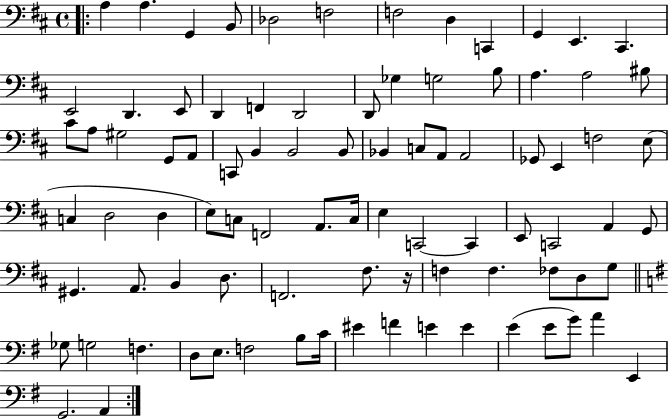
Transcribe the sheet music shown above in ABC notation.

X:1
T:
M:C
L:1/8
K:D clef=bass
|: A,2 A,3 G,,2 B,, | _D,4 =F,4 | =F,4 D,2 =C,,2 | G,,2 E,,3 C,,3 |
E,,4 D,,3 E,, | D,,2 =F,,2 D,,4 | D,, _G,2 =G,4 B, | A,3 A,4 ^B, |
C A, ^G,4 =G,, A,, | =C,, B,,2 B,,4 B,, | _B,,2 =C, A,, A,,4 | _G,, E,,2 =F,4 (E, |
=C,2 D,4 D,2 | E,) =C, =F,,4 A,,3/2 =C,/2 | E,2 =C,,4- =C,,2 | E,, =C,,4 A,,2 G,, |
^G,,3 A,,3/2 B,,2 D,3/2 | =F,,6 ^F,3/2 z/2 | =F,2 =F,3 _F, D, G, ||
K:G clef=bass
_G, =G,4 =F,3 | D, E,3/2 =F,4 B, C/2 | ^E2 =F2 =E2 =E2 | (E2 E G) A2 E,,2 |
G,,6 A,,2 :|